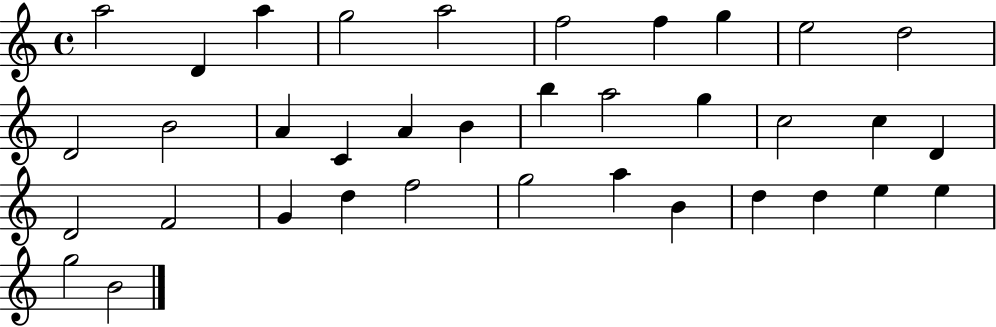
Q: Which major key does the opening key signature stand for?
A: C major